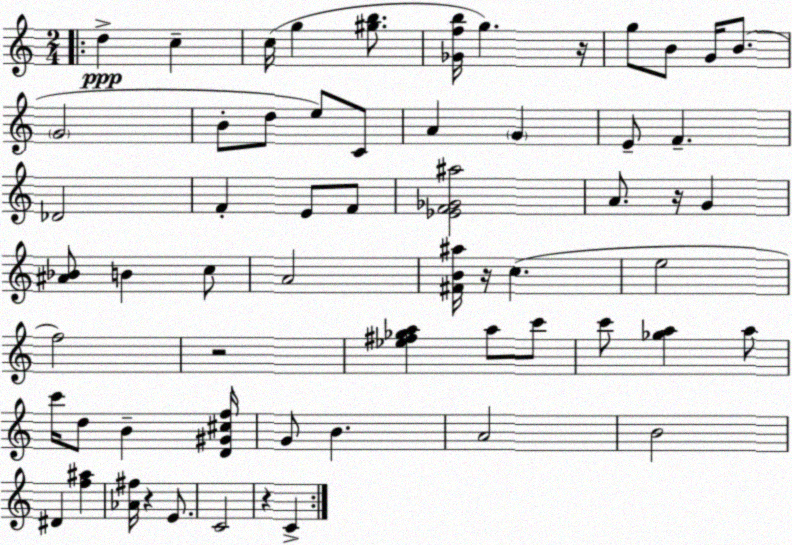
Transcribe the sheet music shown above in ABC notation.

X:1
T:
M:2/4
L:1/8
K:Am
|: !ppp!!accent!d2 !tenuto!c2 | (c/2 g2 [^gb]3/2 | [_Gfb]/2 =g3) z/2 | g B G/2 (B3/2 |
G4 | .B d e) C | A2 G2 | !tenuto!E !tenuto!F3 |
_D4 | .F2 E F | [_EF_G^a]4 | A3/2 z/2 G2 |
[^A_B] =B2 c | A4 | [^FB^a]/2 z/2 (c3 | e4 |
f4) | z4 | [_e^f_ga]2 a c' | c' [_ga]2 a |
c'/2 d !tenuto!B2 [D^G^cf]/2 | G B3 | A4 | B4 |
^D2 [f^a]2 | [_A^f]/2 z2 E3/2 | C4 | z2 !accent!C2 :|